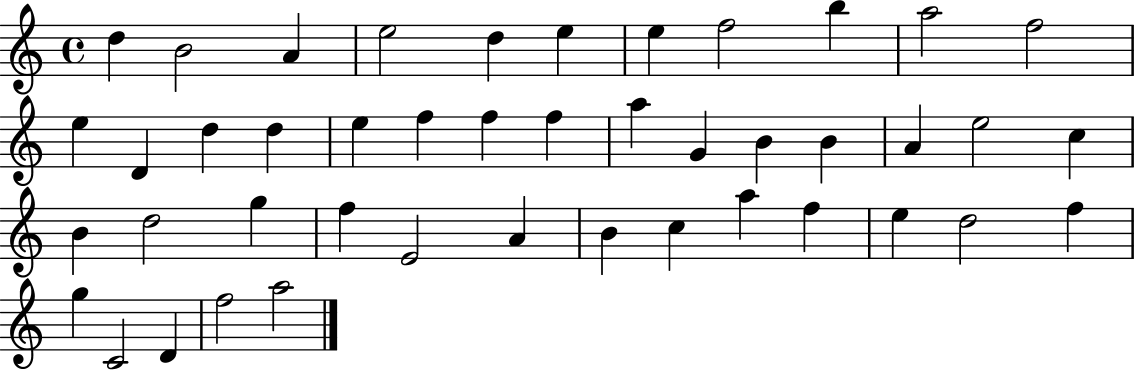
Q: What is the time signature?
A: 4/4